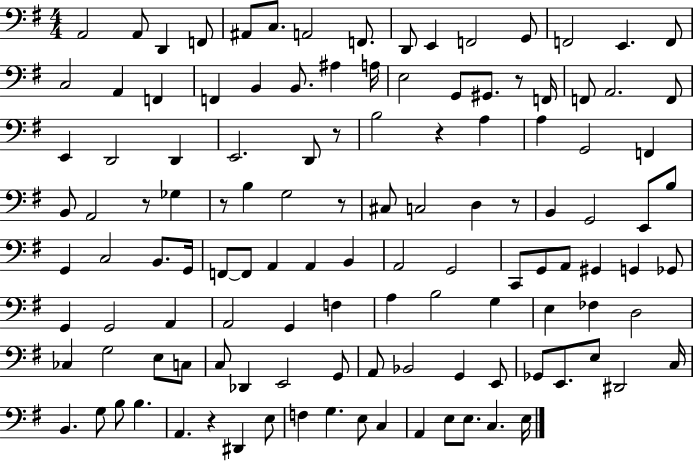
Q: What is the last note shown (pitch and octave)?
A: E3